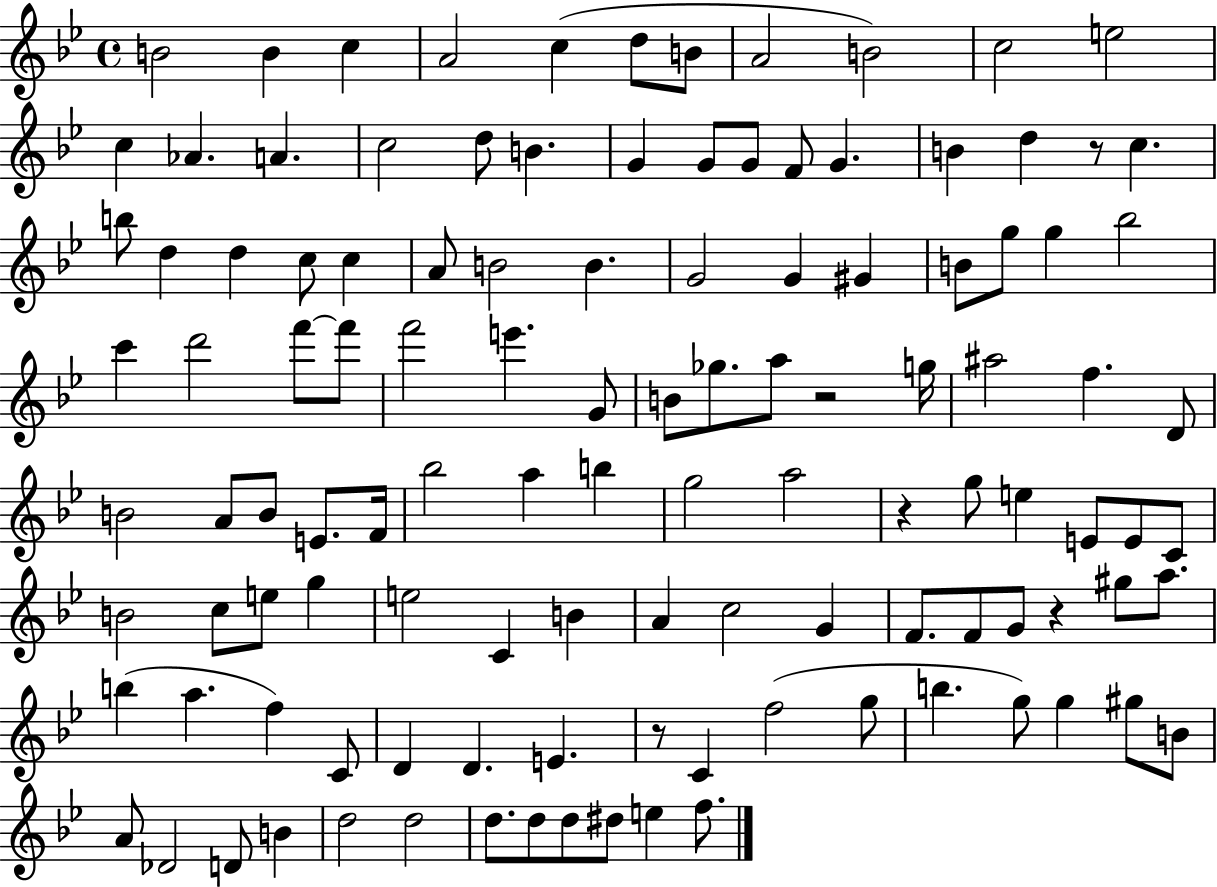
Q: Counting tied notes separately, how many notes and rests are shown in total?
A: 116